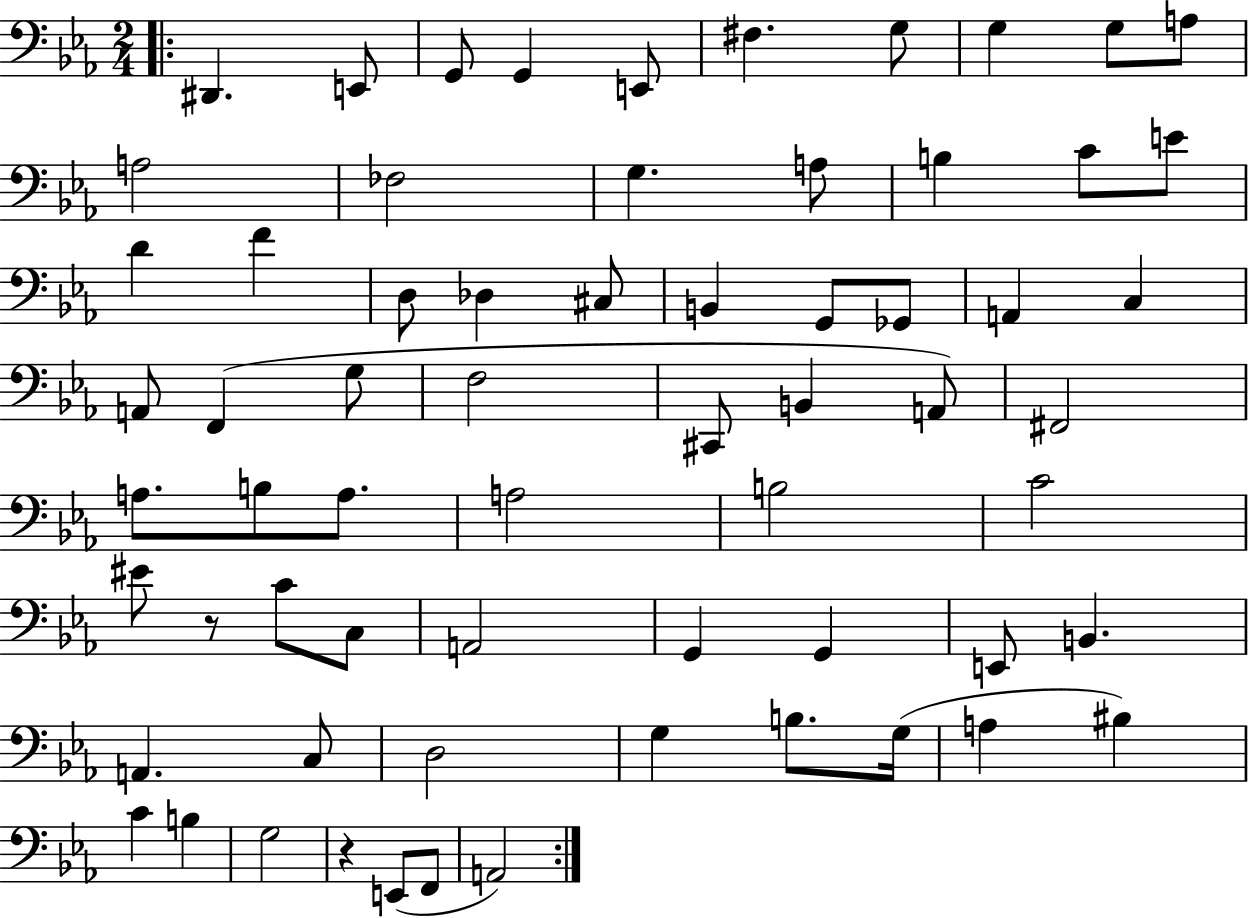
{
  \clef bass
  \numericTimeSignature
  \time 2/4
  \key ees \major
  \repeat volta 2 { \bar ".|:" dis,4. e,8 | g,8 g,4 e,8 | fis4. g8 | g4 g8 a8 | \break a2 | fes2 | g4. a8 | b4 c'8 e'8 | \break d'4 f'4 | d8 des4 cis8 | b,4 g,8 ges,8 | a,4 c4 | \break a,8 f,4( g8 | f2 | cis,8 b,4 a,8) | fis,2 | \break a8. b8 a8. | a2 | b2 | c'2 | \break eis'8 r8 c'8 c8 | a,2 | g,4 g,4 | e,8 b,4. | \break a,4. c8 | d2 | g4 b8. g16( | a4 bis4) | \break c'4 b4 | g2 | r4 e,8( f,8 | a,2) | \break }
}